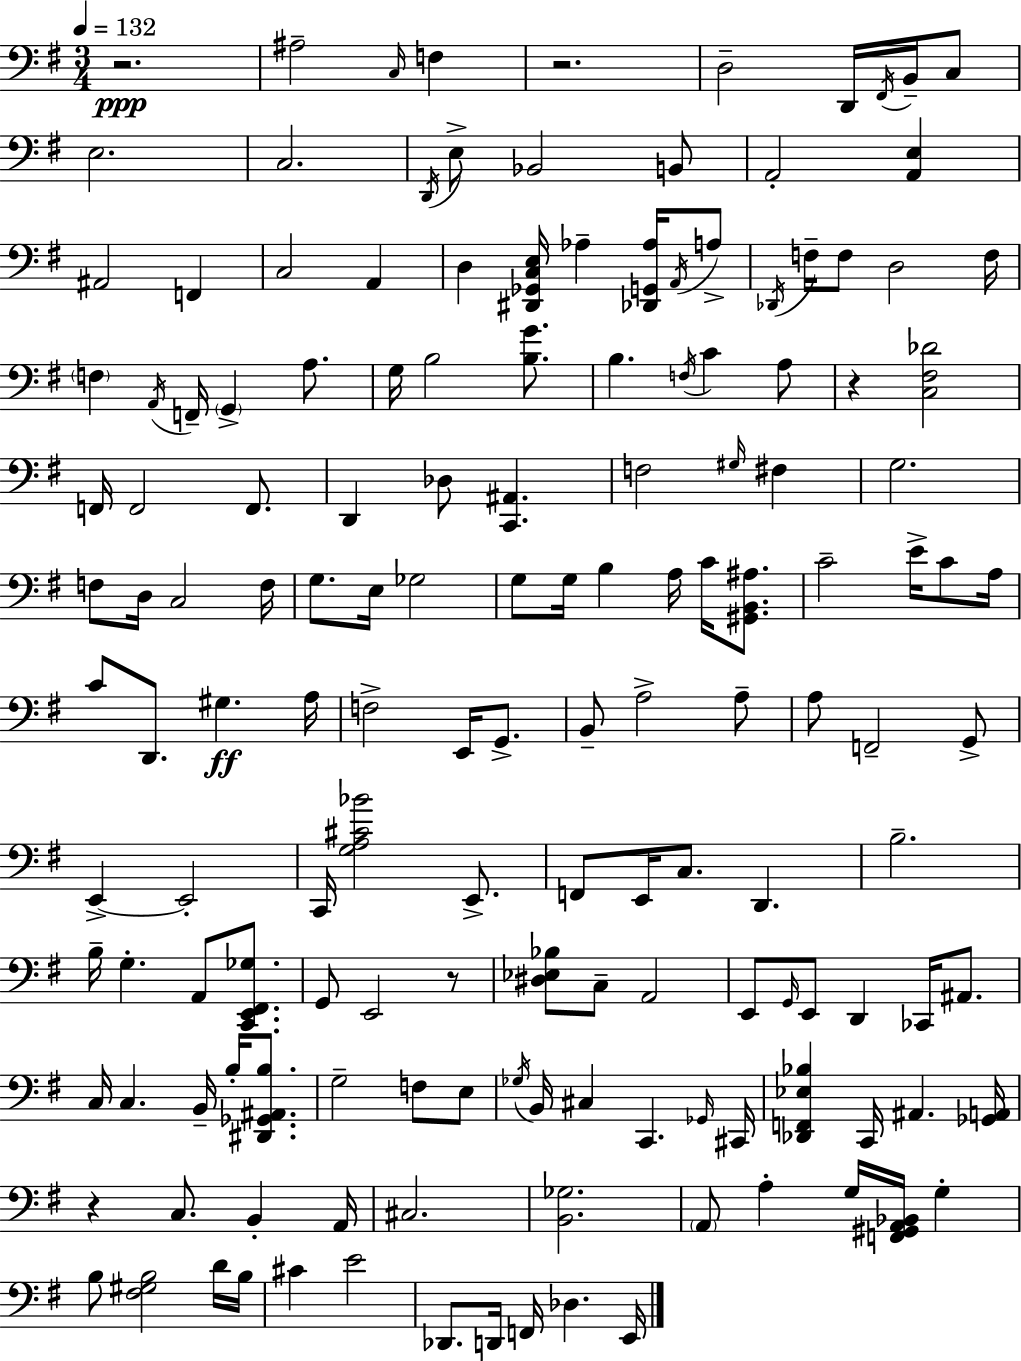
X:1
T:
M:3/4
L:1/8
Q:1/4=132
K:G clef=bass
!ppp!z6 | !tenuto!^A,4 {C,/2} =F,2 | z6 | !tenuto!D,4 D,,/2 {/F,,/2} !tenuto!B,,/2 C, |
E,6 | C,6 | {/D,,/2} !accent!E, _B,,4 =B,, | .A,,4 [A,,E,]2 |
^A,,4 =F,,2 | C,4 A,,2 | D,2 [^D,,_G,,C,E,]/2 !tenuto!_A,2 [_D,,=G,,_A,]/2 {/=A,,/2} !accent!=A, | {/_D,,/2} !tenuto!=F,/2 =F, =D,4 =F,/2 |
=F,2 {/A,,/2} !tenuto!=F,,/2 !accent!G,,2 A,3/2 | G,/2 B,4 [B,G]3/2 | B,3 {/=F,/2} C2 A, | z2 [C,F,_D]4 |
=F,,/2 =F,,4 =F,,3/2 | D,,2 _D, [C,,^A,,]3 | =F,4 {^G,/2} ^F,2 | G,6 |
=F, D,/2 C,4 =F,/2 | G,3/2 E,/2 _G,4 | G, G,/2 B,2 A,/2 C/2 [^G,,B,,^A,]3/2 | !tenuto!C4 !accent!E/2 C A,/2 |
C D,,3/2 !ff!^G,3 A,/2 | !accent!=F,4 E,,/2 !accent!G,,3/2 | !tenuto!B,, !accent!A,4 !tenuto!A, | A, !tenuto!=F,,4 !accent!G,, |
!accent!E,,2- .E,,4 | C,,/2 [G,A,^C_B]4 !accent!E,,3/2 | =F,, E,,/2 C,3/2 D,,3 | !tenuto!B,6 |
!tenuto!B,/2 .G,3 A,, [C,,E,,F,,_G,]3/2 | G,, E,,4 z | [^D,_E,_B,] !tenuto!C, A,,4 | E,, {G,,/2} E,, D,,2 _C,,/2 ^A,,3/2 |
C,/2 C,3 !tenuto!B,,/2 .B,/2 [^D,,_G,,^A,,B,]3/2 | !tenuto!G,4 =F, E, | {/_G,/2} B,,/2 ^C,2 =C,,3 {_G,,/2} ^C,,/2 | [_D,,=F,,_E,_B,]2 C,,/2 ^A,,3 [_G,,=A,,]/2 |
z2 C,3/2 .B,,2 A,,/2 | ^C,6 | [B,,_G,]6 | A,, .A,2 G,/2 [=F,,^G,,A,,_B,,]/2 .=G,2 |
B, [F,^G,B,]4 D/2 B,/2 | ^C2 E4 | _D,,3/2 =D,,/2 =F,,/2 _D,3 E,,/2 |]